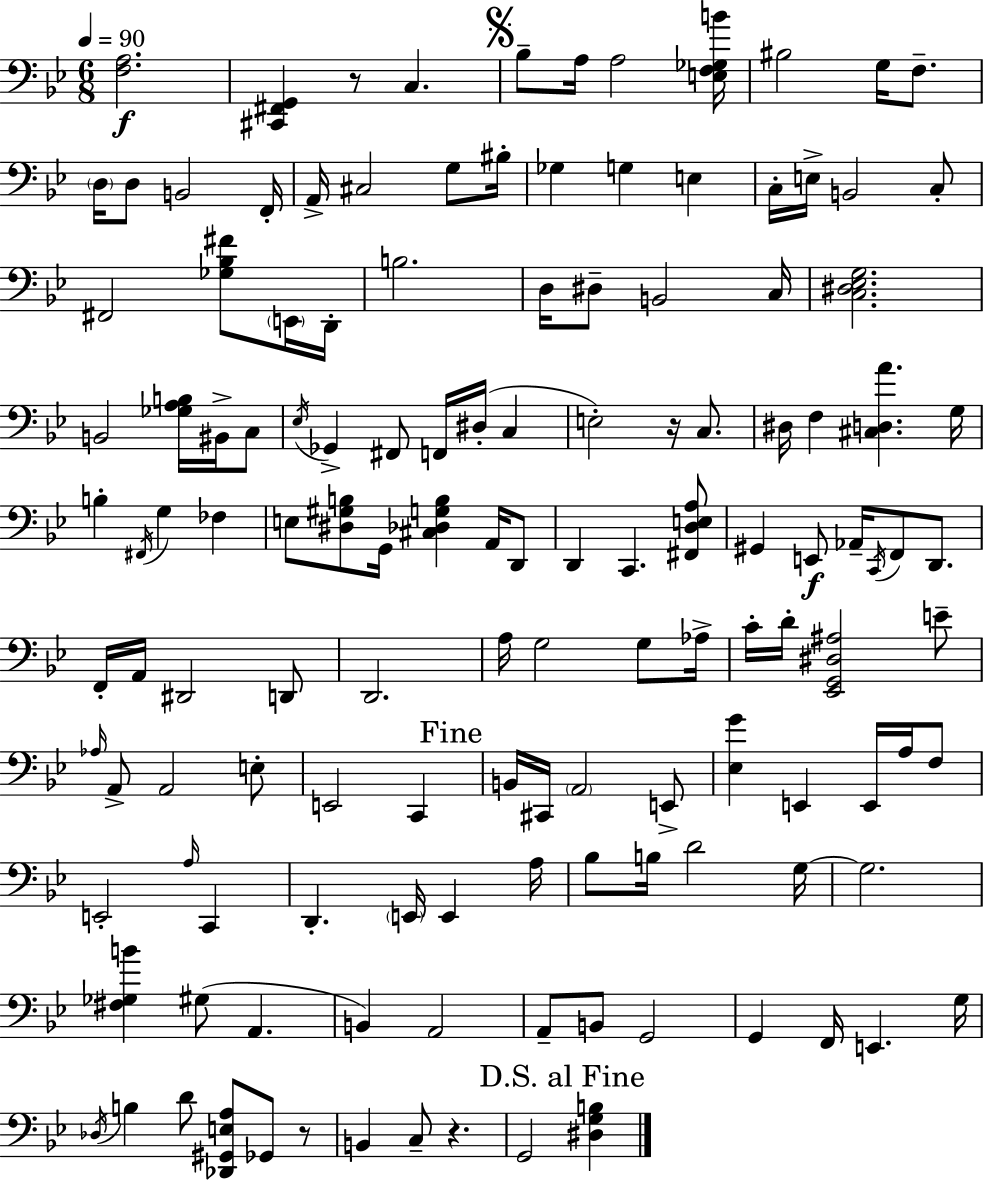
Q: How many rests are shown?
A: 4